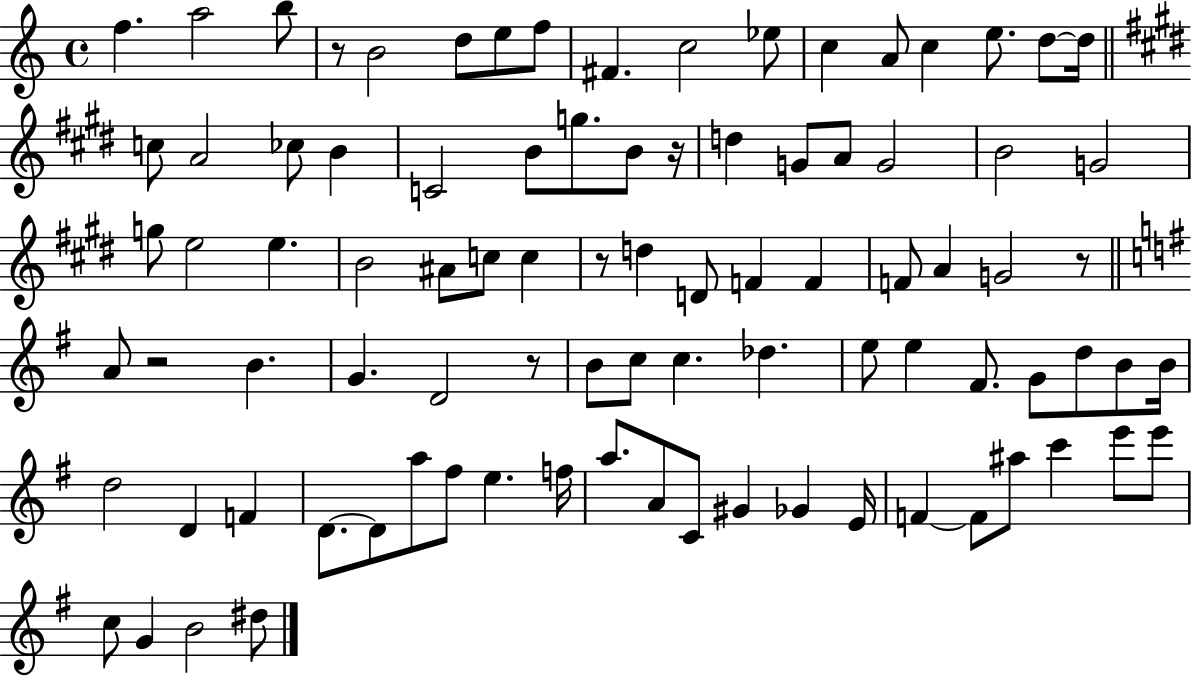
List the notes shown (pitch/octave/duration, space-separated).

F5/q. A5/h B5/e R/e B4/h D5/e E5/e F5/e F#4/q. C5/h Eb5/e C5/q A4/e C5/q E5/e. D5/e D5/s C5/e A4/h Cb5/e B4/q C4/h B4/e G5/e. B4/e R/s D5/q G4/e A4/e G4/h B4/h G4/h G5/e E5/h E5/q. B4/h A#4/e C5/e C5/q R/e D5/q D4/e F4/q F4/q F4/e A4/q G4/h R/e A4/e R/h B4/q. G4/q. D4/h R/e B4/e C5/e C5/q. Db5/q. E5/e E5/q F#4/e. G4/e D5/e B4/e B4/s D5/h D4/q F4/q D4/e. D4/e A5/e F#5/e E5/q. F5/s A5/e. A4/e C4/e G#4/q Gb4/q E4/s F4/q F4/e A#5/e C6/q E6/e E6/e C5/e G4/q B4/h D#5/e